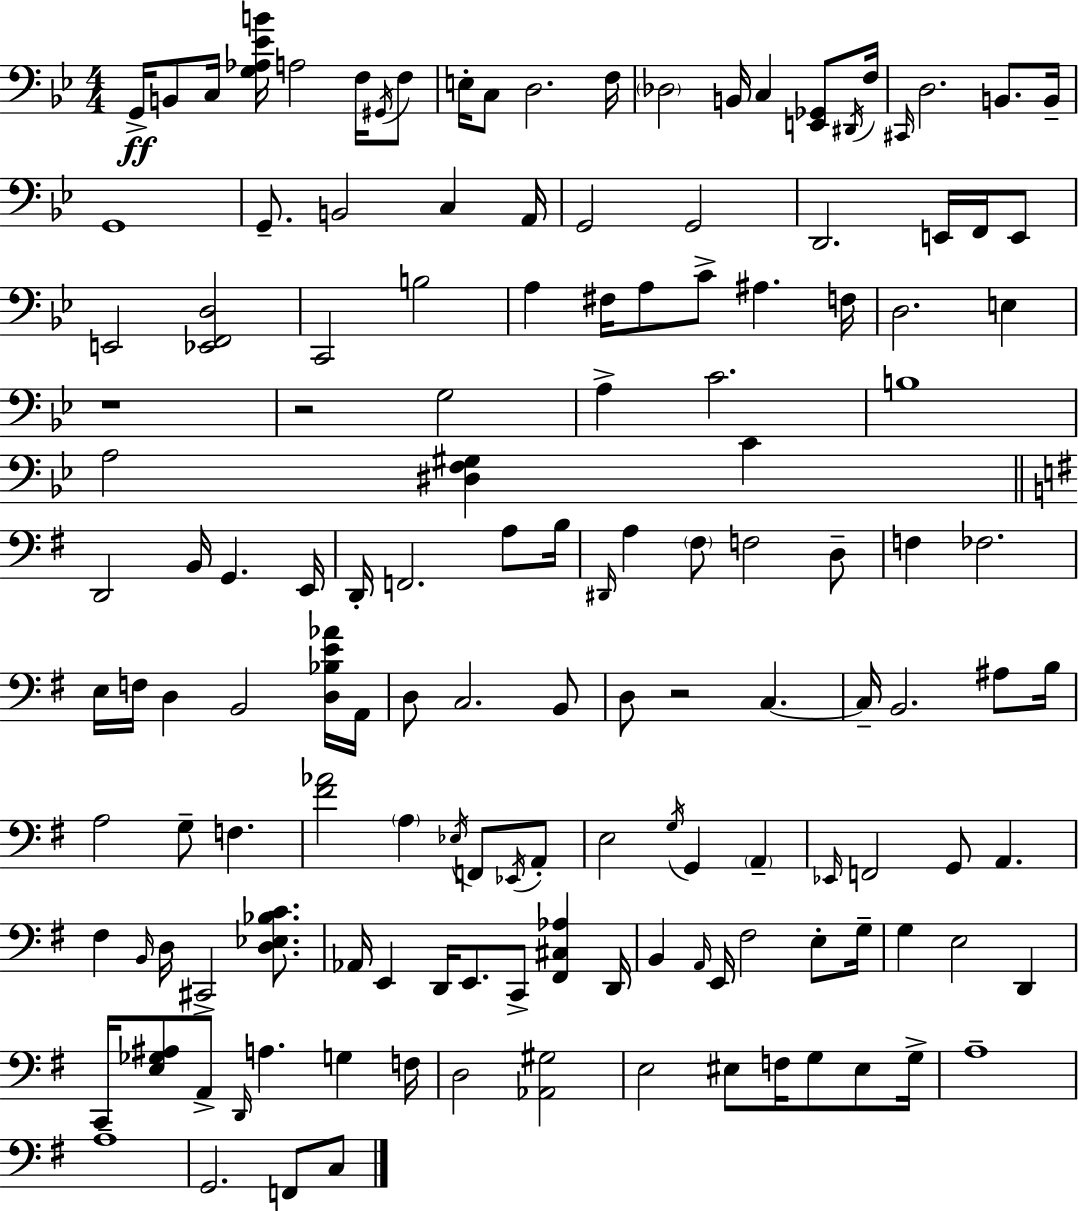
X:1
T:
M:4/4
L:1/8
K:Gm clef=bass
!ff!!accent!G,,/2 =B,, C,/2 [G,_A,E=B]/2 =A,4 F,/2 {/^G,,/2} F, | .=E,/2 C, D,6 F,/2 | _D,4 =B,,/2 C,2 [=E,,_G,,] {/^D,,/2} F,/2 | {^C,,/2} D,6 =B,,3/2 !tenuto!=B,,/2 |
G,,8 | !tenuto!G,,3/2 =B,,4 C,2 A,,/2 | G,,4 G,,4 | D,,6 =E,,/2 F,,/2 =E,, |
=E,,4 [_E,,F,,D,]4 | C,,4 =B,4 | A,2 ^F,/2 A, !accent!C ^A,3 =F,/2 | D,6 =E,2 |
z8 | z4 G,4 | !accent!A,2 C6 | =B,8 |
A,4 [^D,F,^G,]2 C2 ||
K:G clef=bass
D,,4 B,,/2 G,,3 E,,/2 | .D,,/2 =F,,6 A, B,/2 | {^D,,/2} A,2 F, =F,4 !tenuto!=D, | =F,2 _F,6 |
E,/2 =F,/2 D,2 B,,4 [D,_B,E_A]/2 =A,,/2 | D, C,6 B,, | D, z4 C,3- | !tenuto!C,/2 B,,6 ^A, B,/2 |
A,4 !tenuto!G, =F,3 | [F_A]4 =A,2 {/_E,/2} =F,, {/_E,,/2} .=A,, | E,4 {/G,/2} G,,2 !tenuto!A,,2 | {_E,,/2} =F,,4 G,, A,,3 |
F,2 {B,,/2} D,/2 !accent!^C,,4 [D,_E,_B,=C]3/2 | _A,,/2 E,,2 D,,/2 E,,3/2 !accent!C,, [F,,^C,_A,]2 D,,/2 | B,,2 {A,,/2} E,,/2 F,4 .E, !tenuto!G,/2 | G,2 E,4 D,,2 |
C,,/2 [E,_G,^A,] !accent!=A,, {D,,/2} =A,3 =G,2 =F,/2 | D,4 [_A,,^G,]4 | E,4 ^E, =F,/2 G, ^E, !accent!G,/2 | !tenuto!A,8 |
!tenuto!A,8 | G,,6 =F,, C, |]